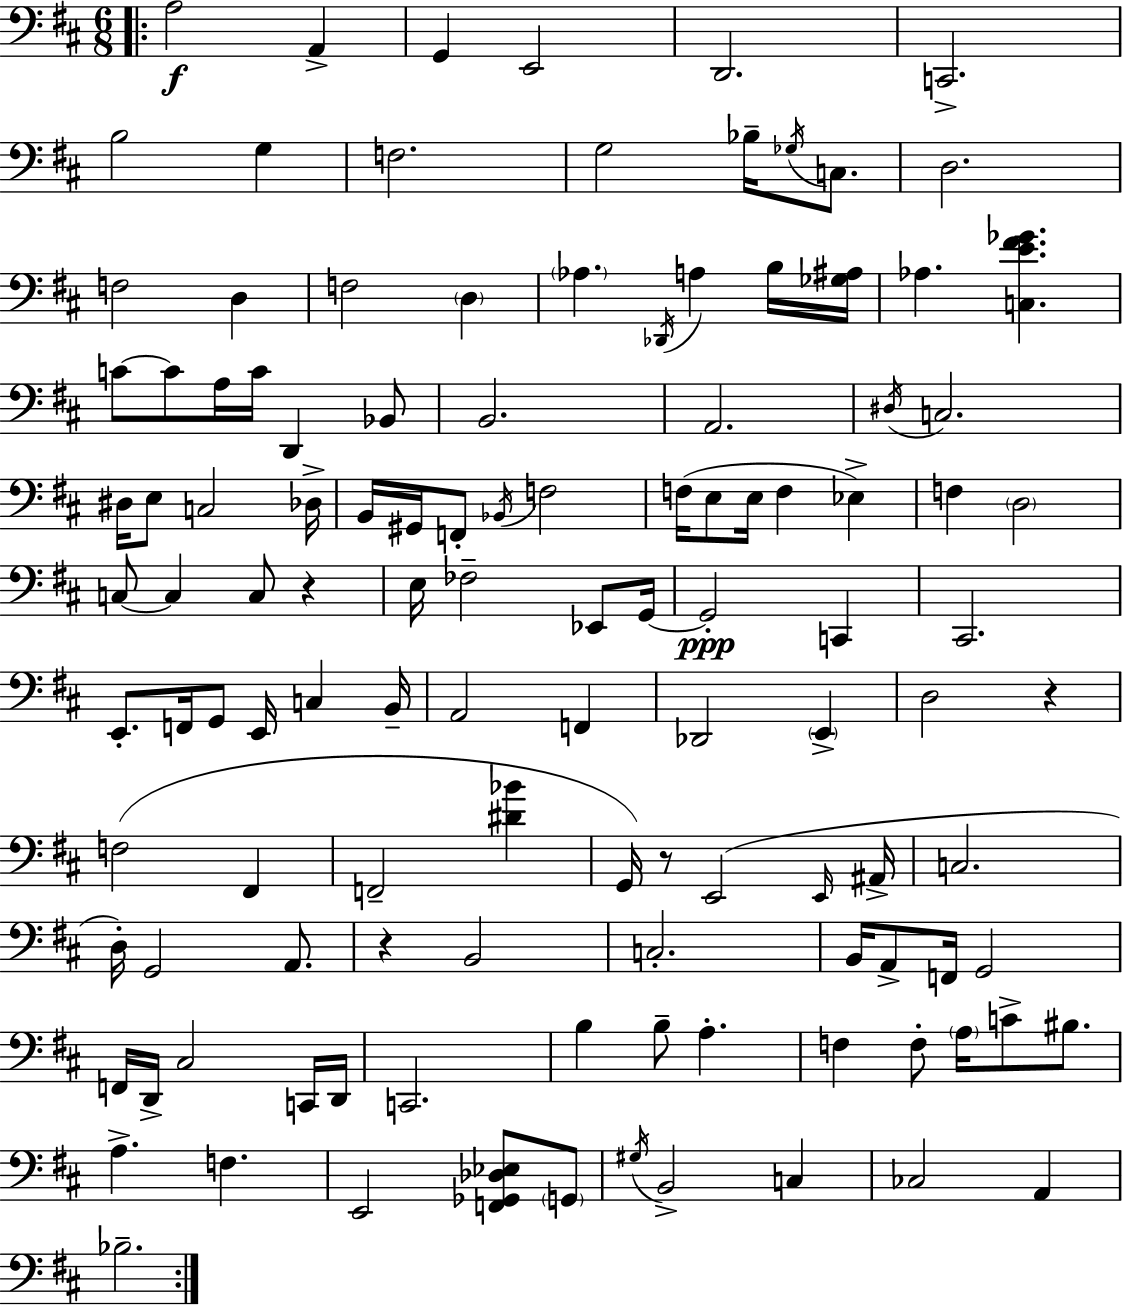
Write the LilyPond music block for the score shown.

{
  \clef bass
  \numericTimeSignature
  \time 6/8
  \key d \major
  \repeat volta 2 { \bar ".|:" a2\f a,4-> | g,4 e,2 | d,2. | c,2.-> | \break b2 g4 | f2. | g2 bes16-- \acciaccatura { ges16 } c8. | d2. | \break f2 d4 | f2 \parenthesize d4 | \parenthesize aes4. \acciaccatura { des,16 } a4 b16 <ges ais>16 | aes4. <c e' fis' ges'>4. | \break c'8~ c'8 a16 c'16 d,4 bes,8 | b,2. | a,2. | \acciaccatura { dis16 } c2. | \break dis16 e8 c2 des16-> | b,16 gis,16 f,8-. \acciaccatura { bes,16 } f2 | f16( e8 e16 f4 ees4->) | f4 \parenthesize d2 | \break c8~ c4 c8 r4 | e16 fes2-- ees,8 g,16~ | g,2-.\ppp c,4 | cis,2. | \break e,8.-. f,16 g,8 e,16 c4 b,16-- | a,2 f,4 | des,2 \parenthesize e,4-> | d2 r4 | \break f2( fis,4 | f,2-- <dis' bes'>4 | g,16) r8 e,2( \grace { e,16 } ais,16-> | c2. | \break d16-.) g,2 a,8. | r4 b,2 | c2.-. | b,16 a,8-> f,16 g,2 | \break f,16 d,16-> cis2 c,16 d,16 | c,2. | b4 b8-- a4.-. | f4 f8-. \parenthesize a16 c'8-> bis8. | \break a4.-> f4. | e,2 <f, ges, des ees>8 \parenthesize g,8 | \acciaccatura { gis16 } b,2-> c4 | ces2 a,4 | \break bes2.-- | }
}